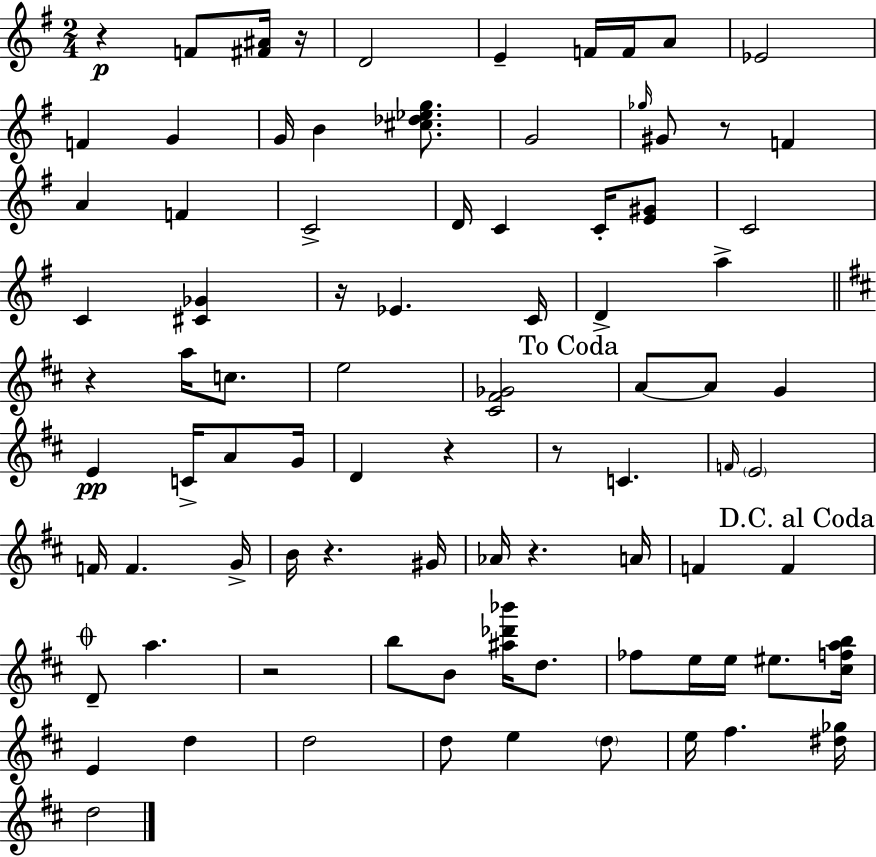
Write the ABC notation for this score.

X:1
T:
M:2/4
L:1/8
K:G
!p!z2 =F [^F^A]/2 z/2 | D4 | !tenuto!E2 =F/2 =F/2 A | _E4 |
=F2 G2 | G/2 B2 [^c_d_eg]3/2 | G4 | {_g/2} ^G z =F2 |
A2 =F2 | !accent!C4 | D/2 C2 .C/2 [E^G] | C4 |
C2 [^C_G]2 | z/2 _E3 C/2 | !accent!D2 !accent!a2 ||
K:D
z2 a/2 =c3/2 | e4 | [CF_G]4 "^To Coda"| A- A G2 |
!pp!E2 !accent!=C/2 A G/2 | D2 z2 | z =C3 | {=F/2} E4 |
=F/2 =F3 !accent!G/2 | B/2 z3 ^G/2 | _A/2 z3 =A/2 | =F2 =F2 "^D.C. al Coda"|
!coda!!tenuto!D a3 | z4 | b B [^a_d'_b']/2 =d3/2 | _f e/2 e/2 ^e3/2 [c=fab]/2 |
E2 d2 | d4 | d e2 d | e/2 f3 [^d_g]/2 |
d4 |]